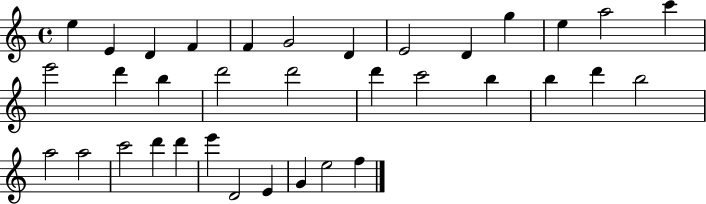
{
  \clef treble
  \time 4/4
  \defaultTimeSignature
  \key c \major
  e''4 e'4 d'4 f'4 | f'4 g'2 d'4 | e'2 d'4 g''4 | e''4 a''2 c'''4 | \break e'''2 d'''4 b''4 | d'''2 d'''2 | d'''4 c'''2 b''4 | b''4 d'''4 b''2 | \break a''2 a''2 | c'''2 d'''4 d'''4 | e'''4 d'2 e'4 | g'4 e''2 f''4 | \break \bar "|."
}